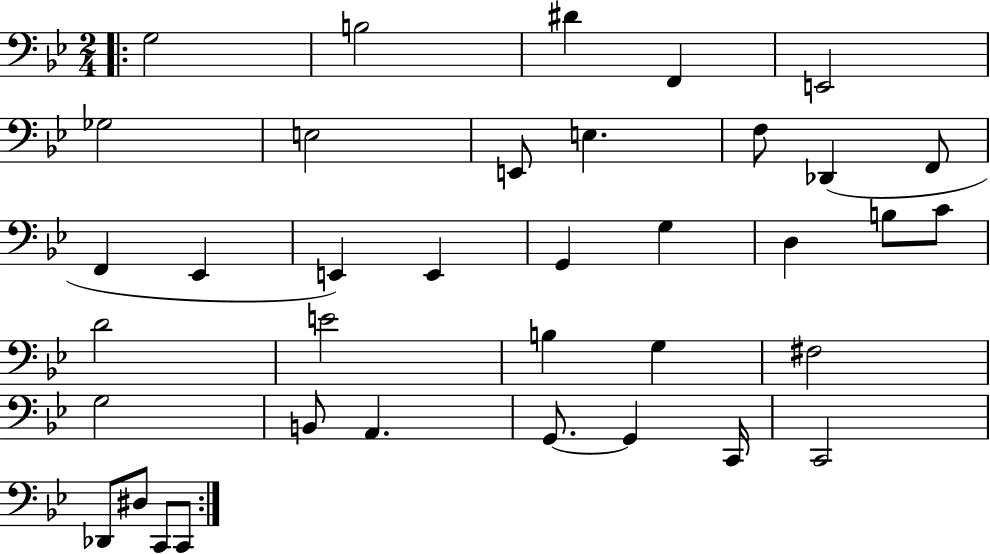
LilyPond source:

{
  \clef bass
  \numericTimeSignature
  \time 2/4
  \key bes \major
  \repeat volta 2 { \bar ".|:" g2 | b2 | dis'4 f,4 | e,2 | \break ges2 | e2 | e,8 e4. | f8 des,4( f,8 | \break f,4 ees,4 | e,4) e,4 | g,4 g4 | d4 b8 c'8 | \break d'2 | e'2 | b4 g4 | fis2 | \break g2 | b,8 a,4. | g,8.~ g,4 c,16 | c,2 | \break des,8 dis8 c,8 c,8 | }
}